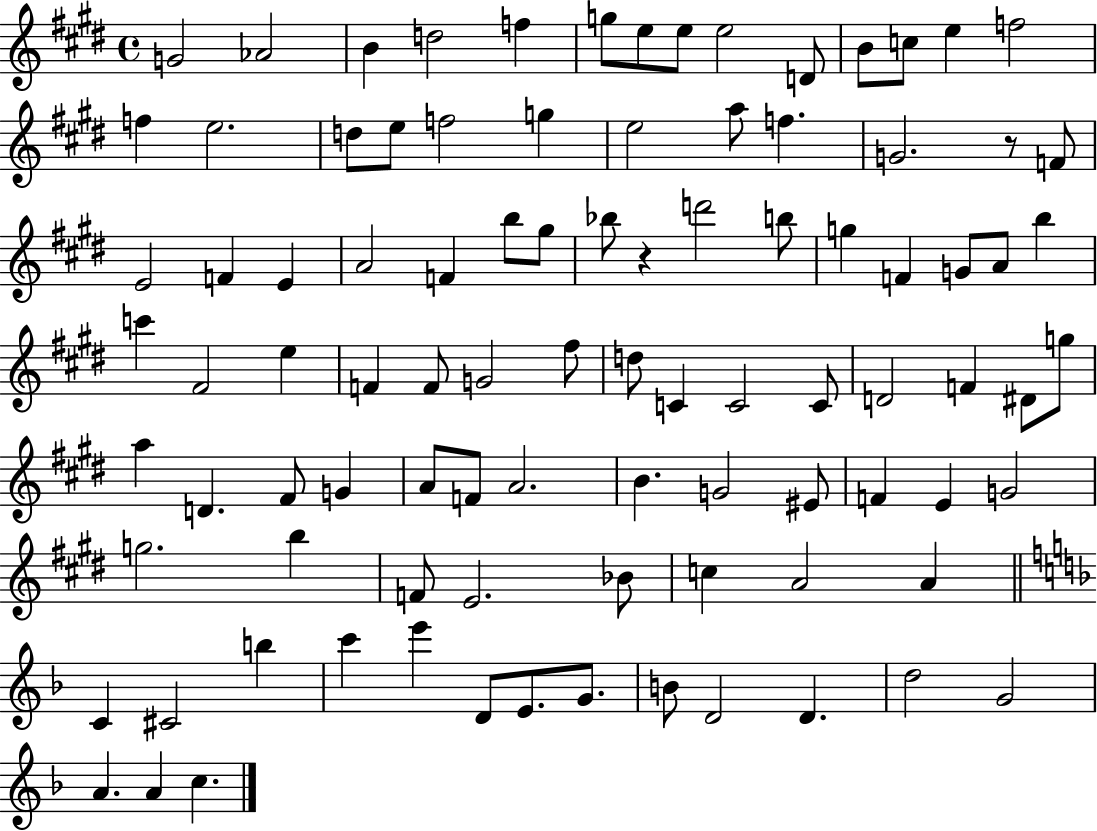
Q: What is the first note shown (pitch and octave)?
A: G4